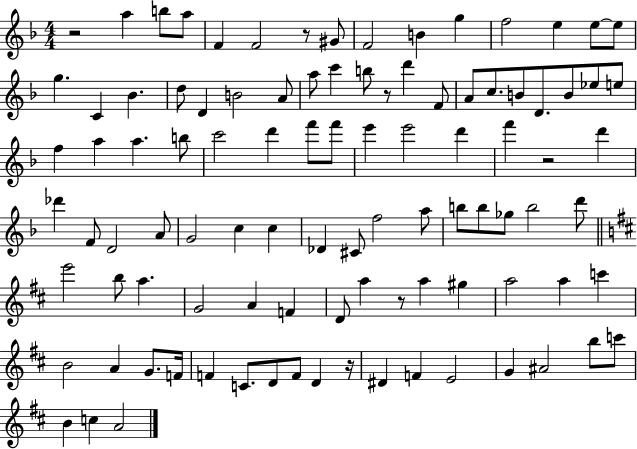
R/h A5/q B5/e A5/e F4/q F4/h R/e G#4/e F4/h B4/q G5/q F5/h E5/q E5/e E5/e G5/q. C4/q Bb4/q. D5/e D4/q B4/h A4/e A5/e C6/q B5/e R/e D6/q F4/e A4/e C5/e. B4/e D4/e. B4/e Eb5/e E5/e F5/q A5/q A5/q. B5/e C6/h D6/q F6/e F6/e E6/q E6/h D6/q F6/q R/h D6/q Db6/q F4/e D4/h A4/e G4/h C5/q C5/q Db4/q C#4/e F5/h A5/e B5/e B5/e Gb5/e B5/h D6/e E6/h B5/e A5/q. G4/h A4/q F4/q D4/e A5/q R/e A5/q G#5/q A5/h A5/q C6/q B4/h A4/q G4/e. F4/s F4/q C4/e. D4/e F4/e D4/q R/s D#4/q F4/q E4/h G4/q A#4/h B5/e C6/e B4/q C5/q A4/h